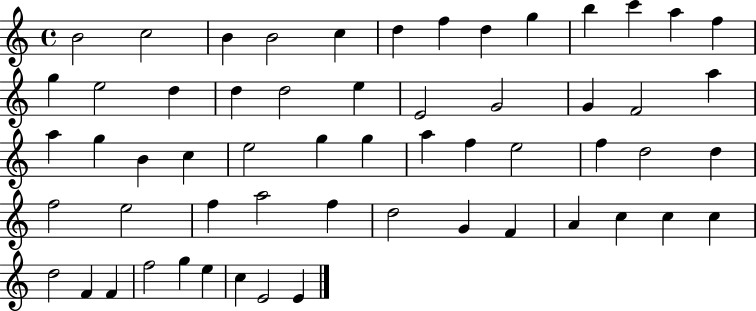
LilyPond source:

{
  \clef treble
  \time 4/4
  \defaultTimeSignature
  \key c \major
  b'2 c''2 | b'4 b'2 c''4 | d''4 f''4 d''4 g''4 | b''4 c'''4 a''4 f''4 | \break g''4 e''2 d''4 | d''4 d''2 e''4 | e'2 g'2 | g'4 f'2 a''4 | \break a''4 g''4 b'4 c''4 | e''2 g''4 g''4 | a''4 f''4 e''2 | f''4 d''2 d''4 | \break f''2 e''2 | f''4 a''2 f''4 | d''2 g'4 f'4 | a'4 c''4 c''4 c''4 | \break d''2 f'4 f'4 | f''2 g''4 e''4 | c''4 e'2 e'4 | \bar "|."
}